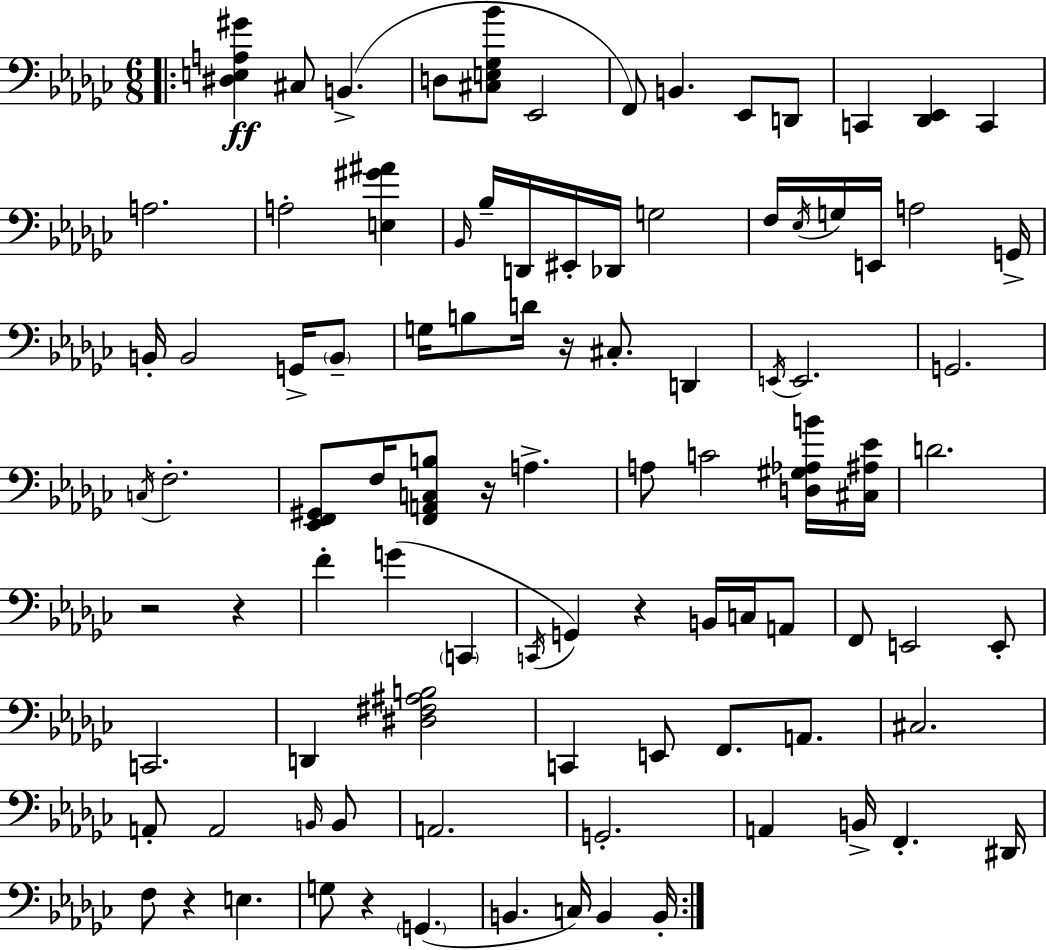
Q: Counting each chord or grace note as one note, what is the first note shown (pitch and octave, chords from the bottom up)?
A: [D#3,E3,A3,G#4]